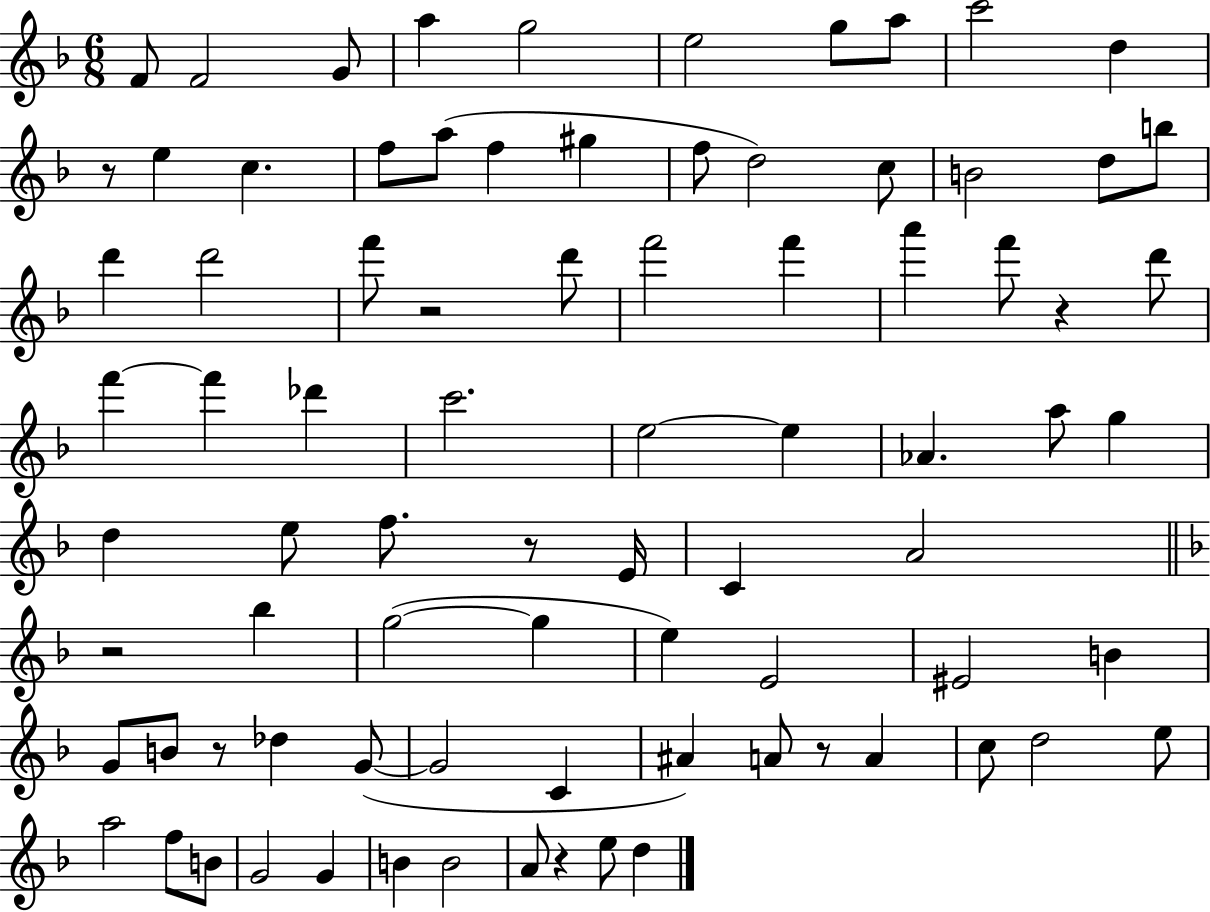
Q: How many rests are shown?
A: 8